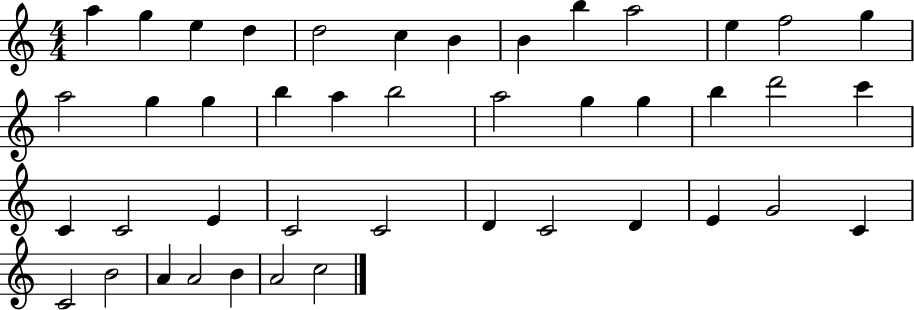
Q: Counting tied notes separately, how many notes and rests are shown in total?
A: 43